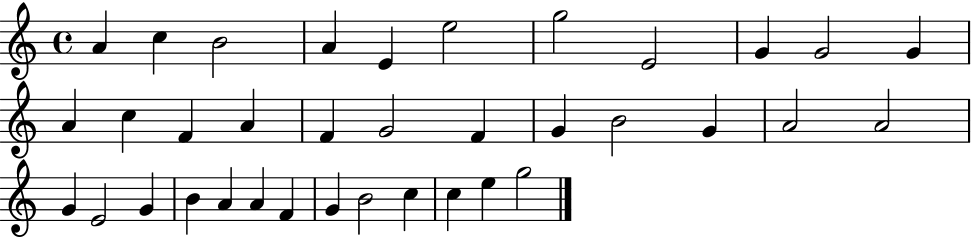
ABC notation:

X:1
T:
M:C
L:1/8
K:C
A2 c2 B4 | A2 E2 e4 | g4 E4 | G2 G4 G2 |
A2 c2 F2 A2 | F2 G4 F2 | G2 B4 G2 | A4 A4 |
G2 E4 G2 | B2 A2 A2 F2 | G2 B4 c2 | c2 e2 g4 |]